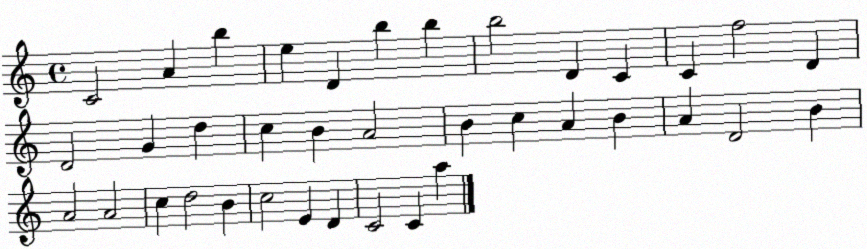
X:1
T:
M:C
L:1/8
K:C
C4 A2 b2 | e2 D2 b2 b2 | b4 D2 C2 | C2 f4 D2 |
D4 G2 d2 | c2 B2 A4 | B2 c2 A2 B2 | A2 D4 B2 |
A4 A4 | c2 d4 B2 | c4 E2 D2 | C4 C2 a2 |]